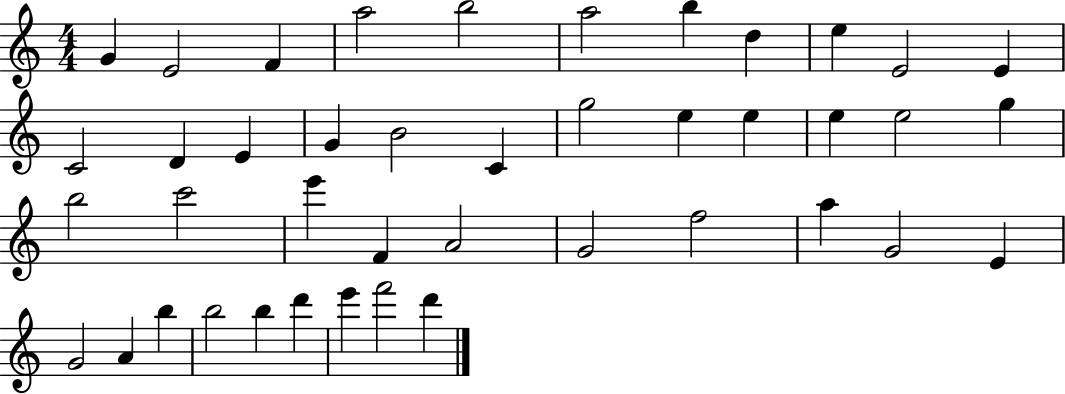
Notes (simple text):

G4/q E4/h F4/q A5/h B5/h A5/h B5/q D5/q E5/q E4/h E4/q C4/h D4/q E4/q G4/q B4/h C4/q G5/h E5/q E5/q E5/q E5/h G5/q B5/h C6/h E6/q F4/q A4/h G4/h F5/h A5/q G4/h E4/q G4/h A4/q B5/q B5/h B5/q D6/q E6/q F6/h D6/q